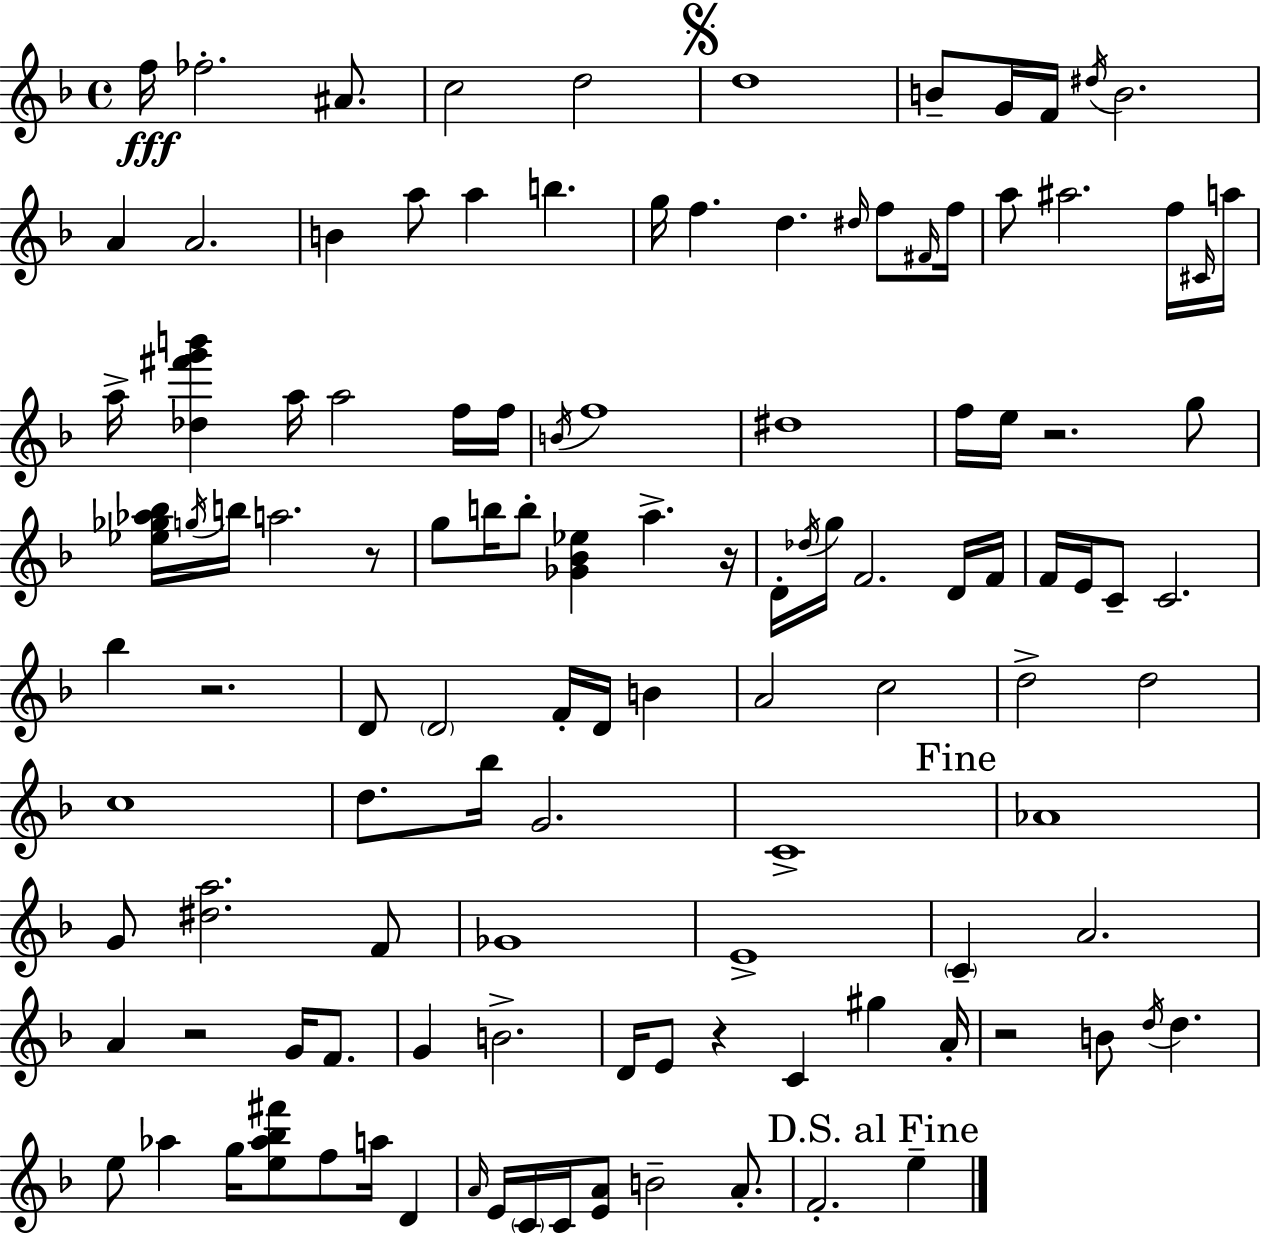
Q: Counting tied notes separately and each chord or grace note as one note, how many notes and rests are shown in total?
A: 119